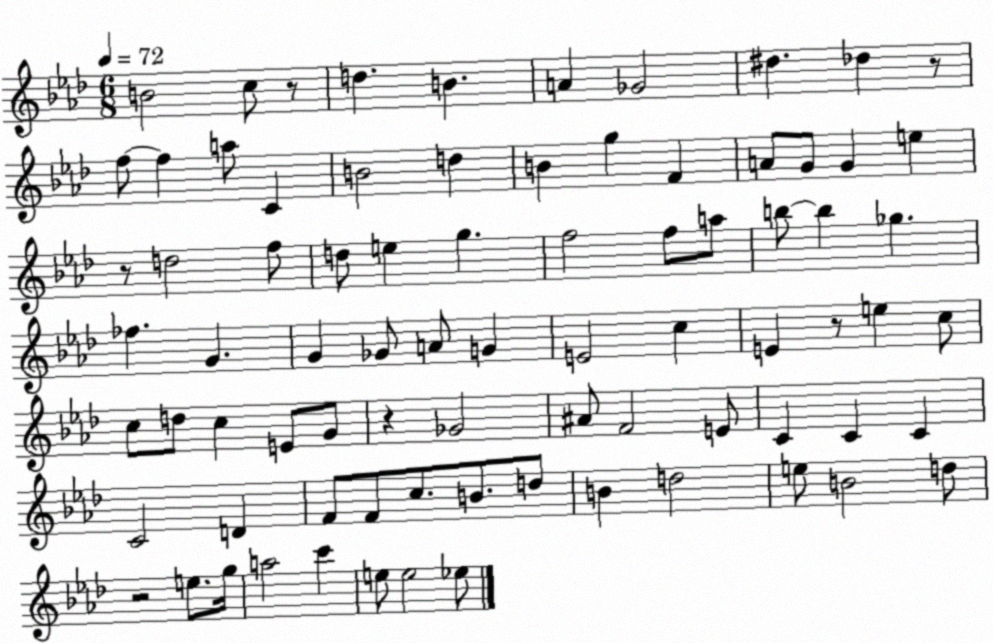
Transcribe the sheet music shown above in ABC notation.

X:1
T:
M:6/8
L:1/8
Q:1/4=72
K:Ab
=B4 c z | =d3 =B3 | =A2 _G4 | ^d3 _d2 z |
f- f2 =a C2 | =B4 =d2 | =B2 g2 F2 | =A G G2 =e2 |
z =d4 f | =d =e2 g3 | f4 f =a | =b- =b2 _g3 |
_f3 G3 | G2 _G =A =G2 | =E4 c2 | =E2 z =e2 c |
c =d c2 =E G | z2 _G4 | ^A F4 =E | C2 C2 C2 |
C4 =D2 | F F c3/2 =B3/2 =d | =B2 =d4 | =e =B4 =d |
z4 =e3/2 g/2 | =a4 c'2 | =e =e4 _e |]